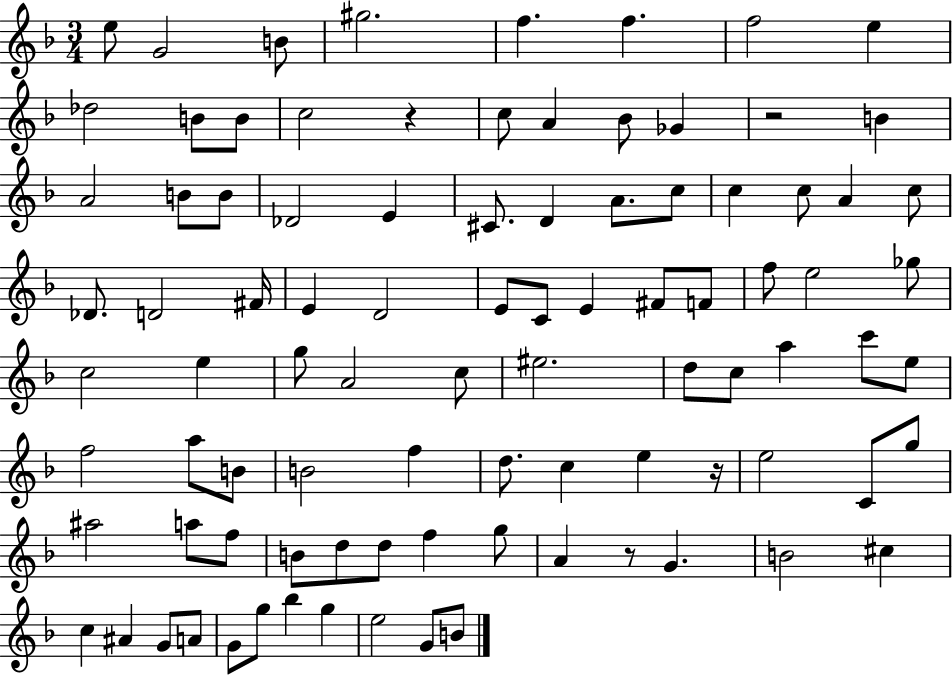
{
  \clef treble
  \numericTimeSignature
  \time 3/4
  \key f \major
  e''8 g'2 b'8 | gis''2. | f''4. f''4. | f''2 e''4 | \break des''2 b'8 b'8 | c''2 r4 | c''8 a'4 bes'8 ges'4 | r2 b'4 | \break a'2 b'8 b'8 | des'2 e'4 | cis'8. d'4 a'8. c''8 | c''4 c''8 a'4 c''8 | \break des'8. d'2 fis'16 | e'4 d'2 | e'8 c'8 e'4 fis'8 f'8 | f''8 e''2 ges''8 | \break c''2 e''4 | g''8 a'2 c''8 | eis''2. | d''8 c''8 a''4 c'''8 e''8 | \break f''2 a''8 b'8 | b'2 f''4 | d''8. c''4 e''4 r16 | e''2 c'8 g''8 | \break ais''2 a''8 f''8 | b'8 d''8 d''8 f''4 g''8 | a'4 r8 g'4. | b'2 cis''4 | \break c''4 ais'4 g'8 a'8 | g'8 g''8 bes''4 g''4 | e''2 g'8 b'8 | \bar "|."
}